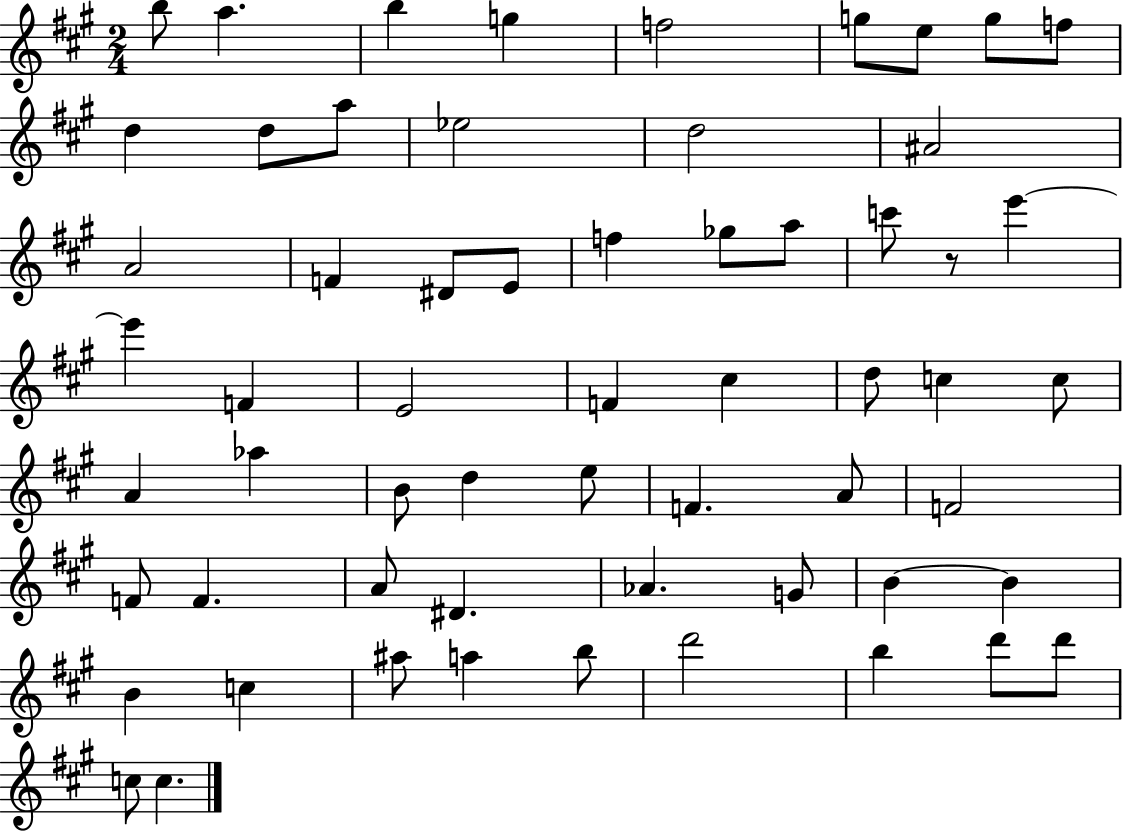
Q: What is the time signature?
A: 2/4